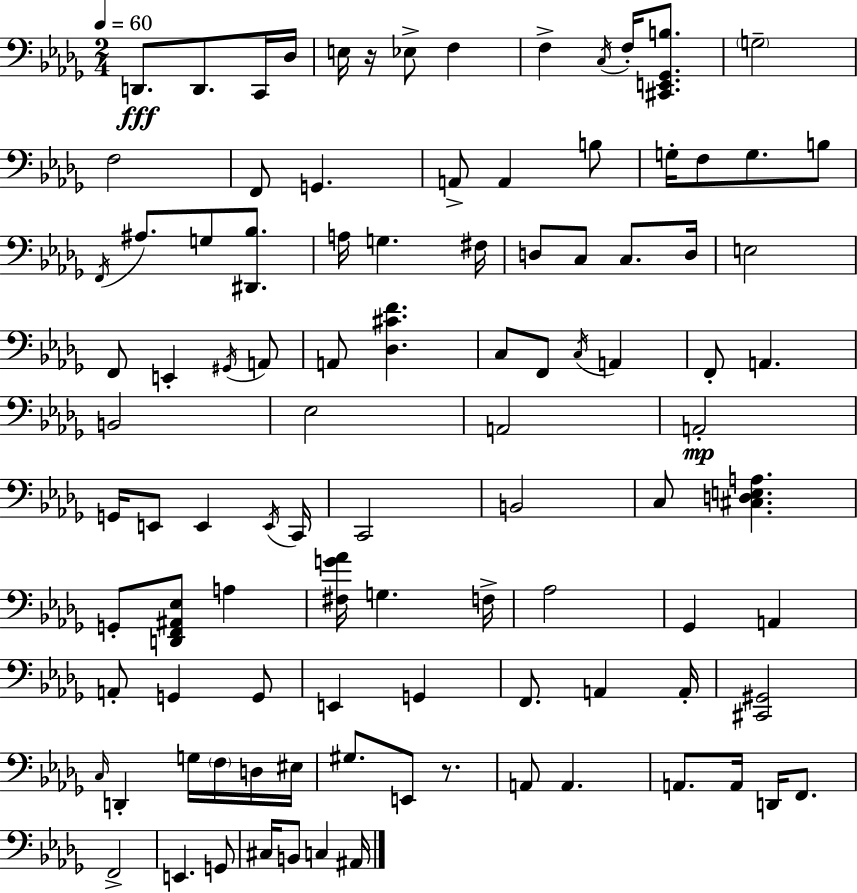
D2/e. D2/e. C2/s Db3/s E3/s R/s Eb3/e F3/q F3/q {C3/s} F3/s [C#2,E2,Gb2,B3]/e. G3/h F3/h F2/e G2/q. A2/e A2/q B3/e G3/s F3/e G3/e. B3/e {F2/s} A#3/e. G3/e [D#2,Bb3]/e. A3/s G3/q. F#3/s D3/e C3/e C3/e. D3/s E3/h F2/e E2/q {G#2/s} A2/e A2/e [Db3,C#4,F4]/q. C3/e F2/e {C3/s} A2/q F2/e A2/q. B2/h Eb3/h A2/h A2/h G2/s E2/e E2/q {E2/s} C2/s C2/h B2/h C3/e [C#3,D3,E3,A3]/q. G2/e [D2,F2,A#2,Eb3]/e A3/q [F#3,G4,Ab4]/s G3/q. F3/s Ab3/h Gb2/q A2/q A2/e G2/q G2/e E2/q G2/q F2/e. A2/q A2/s [C#2,G#2]/h {C3/s} D2/q G3/s F3/s D3/s E#3/s G#3/e. E2/e R/e. A2/e A2/q. A2/e. A2/s D2/s F2/e. F2/h E2/q. G2/e C#3/s B2/e C3/q A#2/s